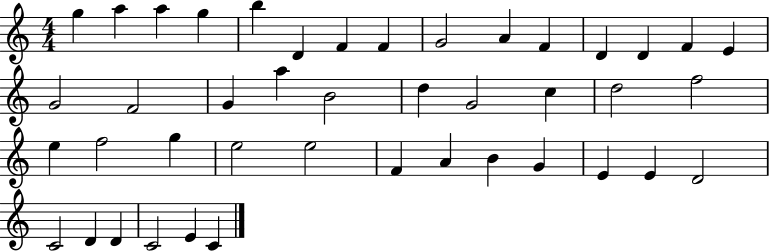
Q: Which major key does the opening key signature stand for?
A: C major